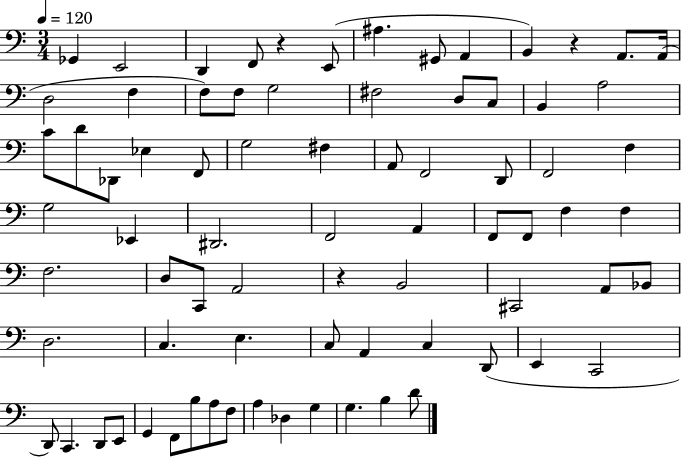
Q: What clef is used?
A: bass